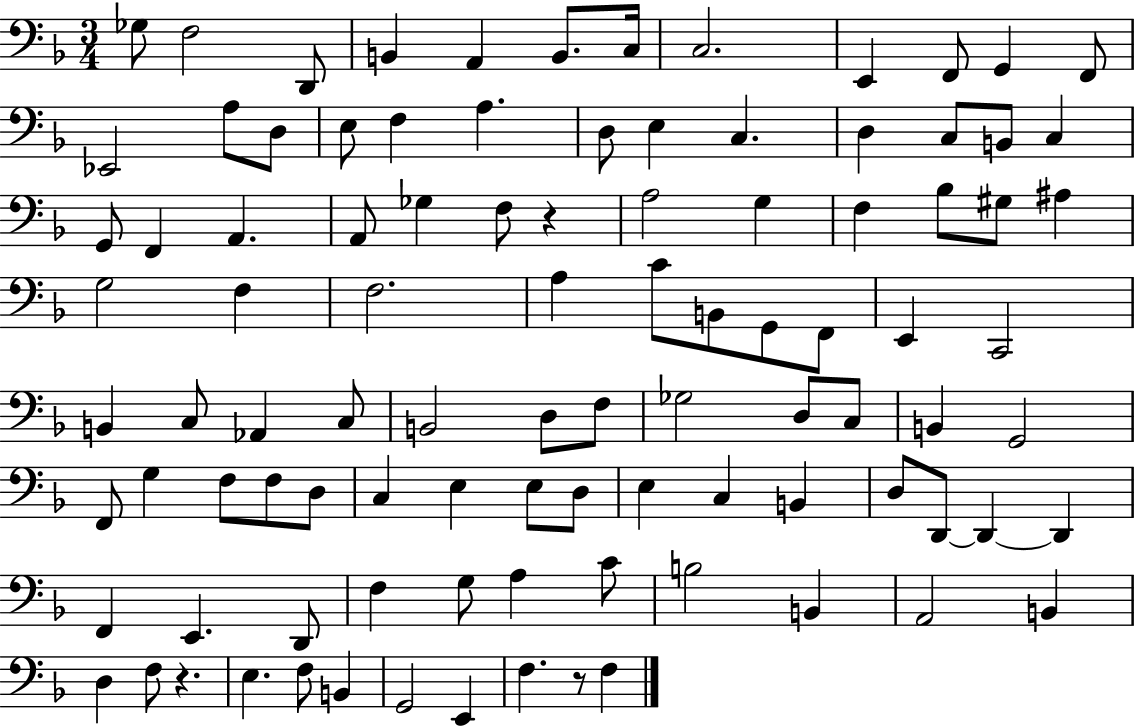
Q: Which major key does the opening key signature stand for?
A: F major